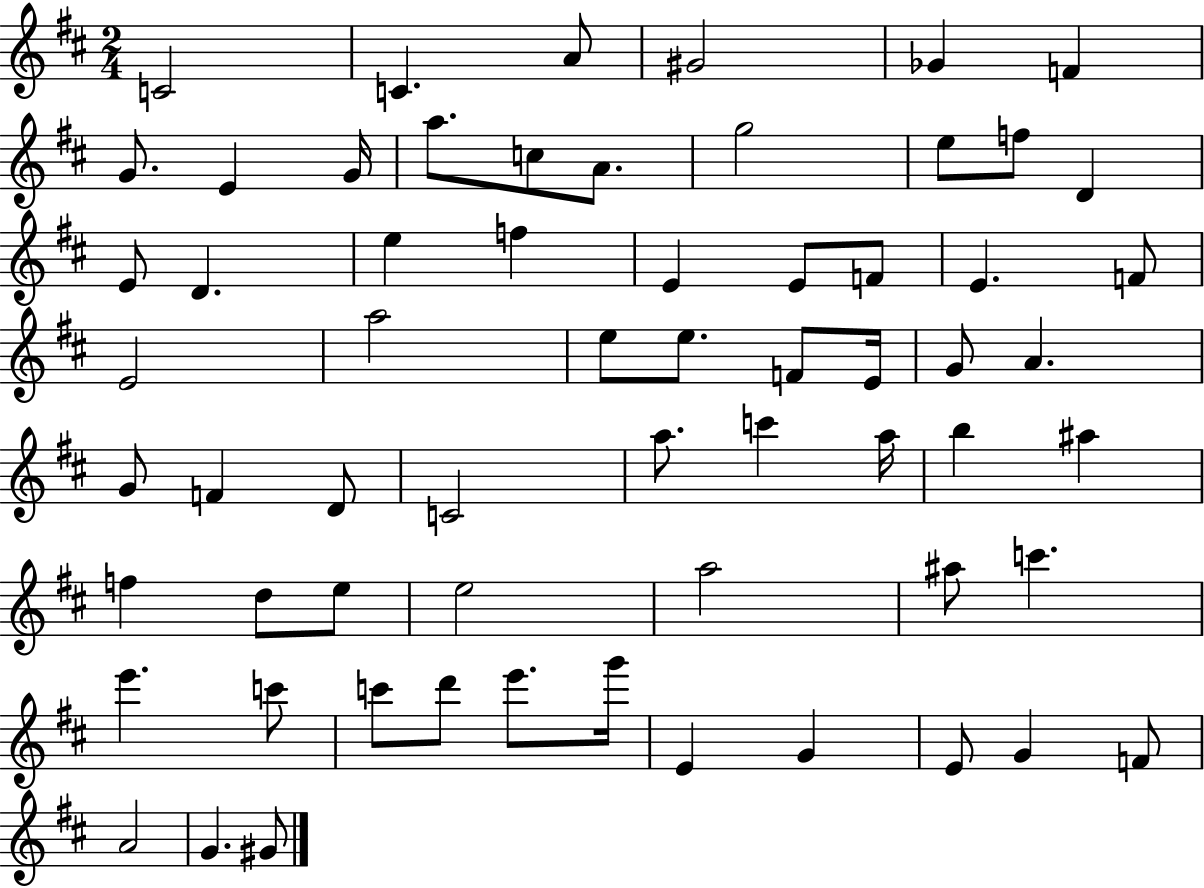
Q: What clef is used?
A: treble